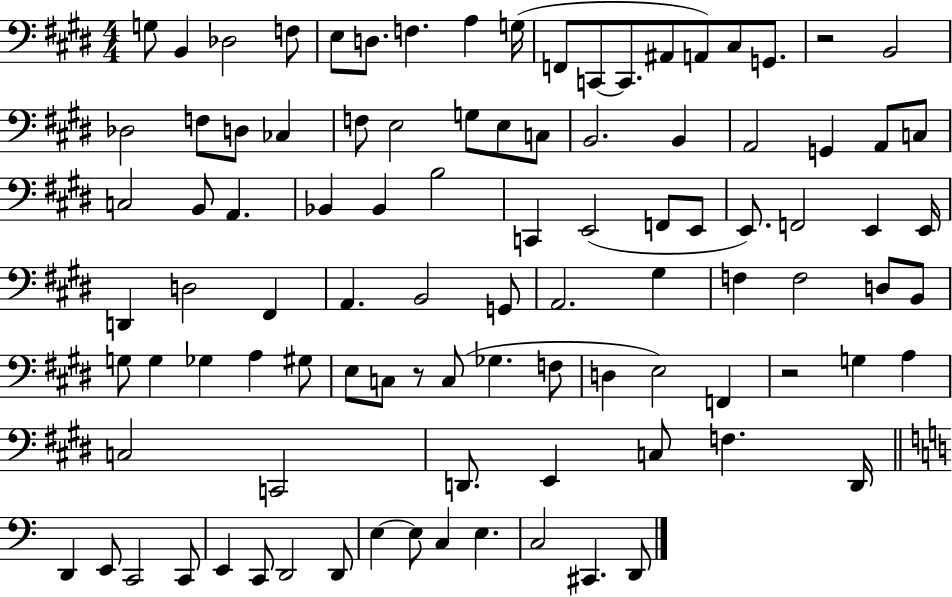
X:1
T:
M:4/4
L:1/8
K:E clef=bass
=G, B,,2 _D,4 =F, | E, =D,3/2 =F,3 A,2 (=G,/2 | =F,, =C,,- =C,,3/2 ^A,, =A,,) ^C, =G,,3/2 | z4 B,,4 |
_D,4 =F, =D, _C,2 | =F, E,4 =G, E, =C, | B,,6 B,,2 | A,,4 =G,,2 A,, =C, |
=C,4 B,, A,,3 | _B,,2 _B,,2 =B,4 | =C,,2 (E,,4 =F,, E,, | E,,3/2) =F,,4 E,,2 E,,/2 |
=D,,2 =D,4 F,,2 | A,,3 B,,4 =G,, | A,,6 G,2 | =F,2 =F,4 =D, B,, |
=G, =G,2 _G,2 A,2 ^G, | E, =C, z (=C, _G,3 =F, | =D,2 E,4) =F,,2 | z4 =G,2 A,2 |
=C,4 =C,,4 | =D,,3/2 E,,2 =C, =F,3 =D,,/2 ||
K:Am clef=bass
D,,2 E,, C,,4 C,, | E,,2 C,, D,,4 D,, | E,2- E, C,2 E,3 | C,4 ^C,,3 D,, |]